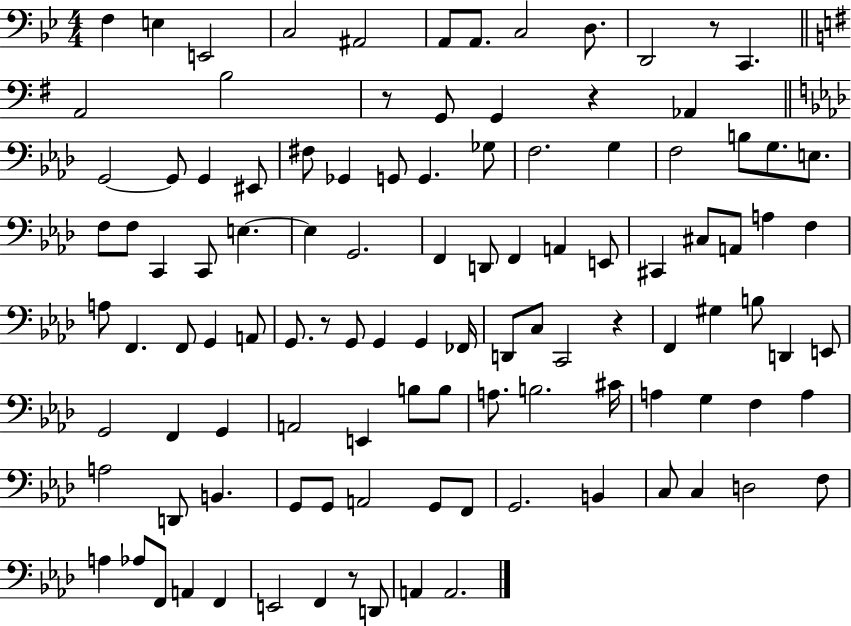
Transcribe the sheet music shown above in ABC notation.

X:1
T:
M:4/4
L:1/8
K:Bb clef=bass
F,2 =E,2 =E,,4 | C,4 ^A,,4 | A,, A,,3/2 C,4 D,3/2 | D,,4 z C,,3 ||
K:G clef=bass
A,,4 B,4 | z G,, G,,2 z2 _A,,2 ||
K:Fm clef=bass
G,,4- G,, G,,2 ^E,, | ^F, _G,,2 =G,, =G,,3 _G, | F,6 G,2 | F,4 =B, G,3/2 =E,3/2 |
F, F, C,,2 C,, =E,3- | =E,2 G,,6 | F,,2 =D,, F,,2 =A,,2 =E,, | ^C,,2 ^C, =A,, =A,2 F,2 |
=A, F,,3 F,, G,,2 =A,, | G,,3/2 z G,, G,,2 G,,2 _F,,/2 | =D,, C, C,,4 z2 | F,,2 ^G,2 =B, =D,,2 =E,, |
G,,4 F,,2 G,,2 | =A,,4 =E,,2 =B, =B, | =A,3/2 =B,6 ^C/2 | =A,2 G,2 F,2 =A,2 |
=A,4 =D,, =B,,3 | G,, G,, =A,,4 G,, F,, | G,,6 =B,,2 | C, C,2 =D,4 F, |
=A,2 _A, F,, =A,,2 F,,2 | =E,,4 F,,2 z =D,, | =A,,2 =A,,6 |]